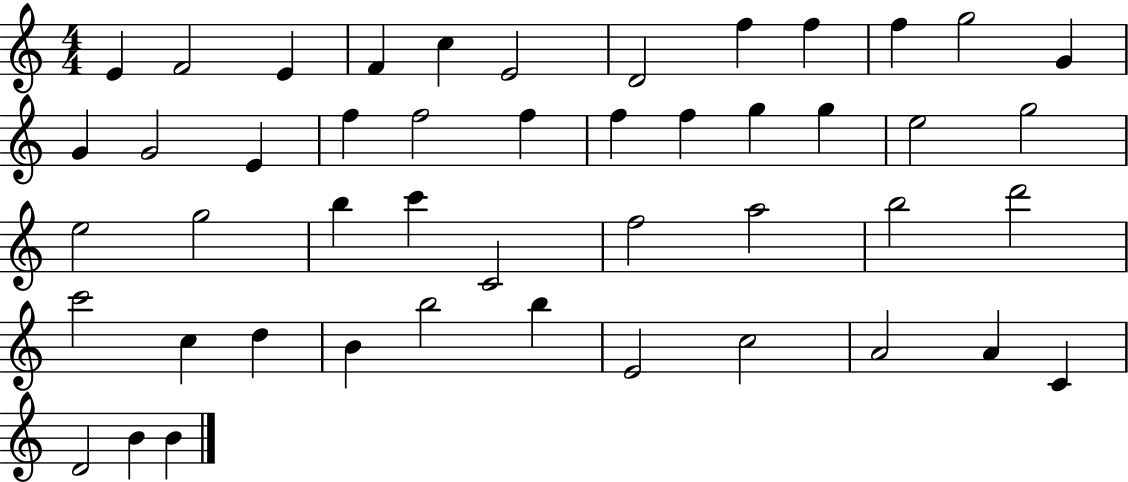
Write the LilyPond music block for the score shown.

{
  \clef treble
  \numericTimeSignature
  \time 4/4
  \key c \major
  e'4 f'2 e'4 | f'4 c''4 e'2 | d'2 f''4 f''4 | f''4 g''2 g'4 | \break g'4 g'2 e'4 | f''4 f''2 f''4 | f''4 f''4 g''4 g''4 | e''2 g''2 | \break e''2 g''2 | b''4 c'''4 c'2 | f''2 a''2 | b''2 d'''2 | \break c'''2 c''4 d''4 | b'4 b''2 b''4 | e'2 c''2 | a'2 a'4 c'4 | \break d'2 b'4 b'4 | \bar "|."
}